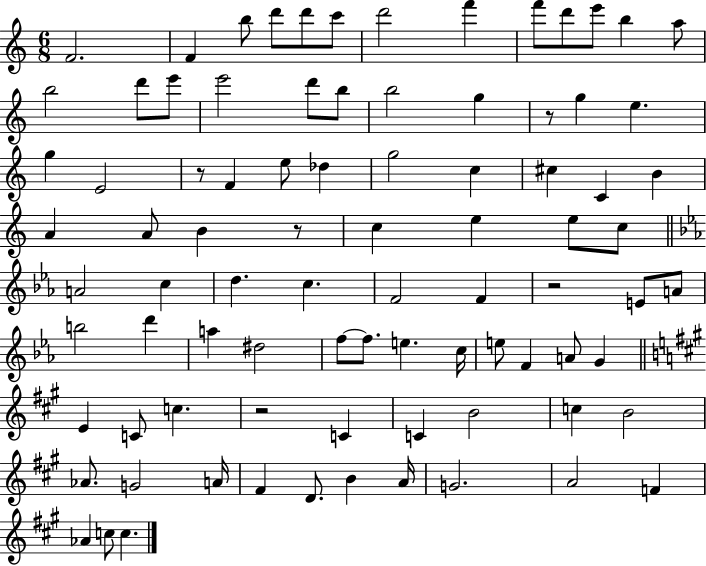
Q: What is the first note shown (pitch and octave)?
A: F4